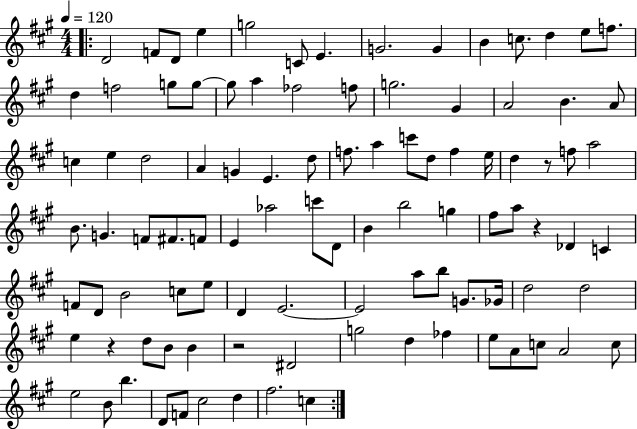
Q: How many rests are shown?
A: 4